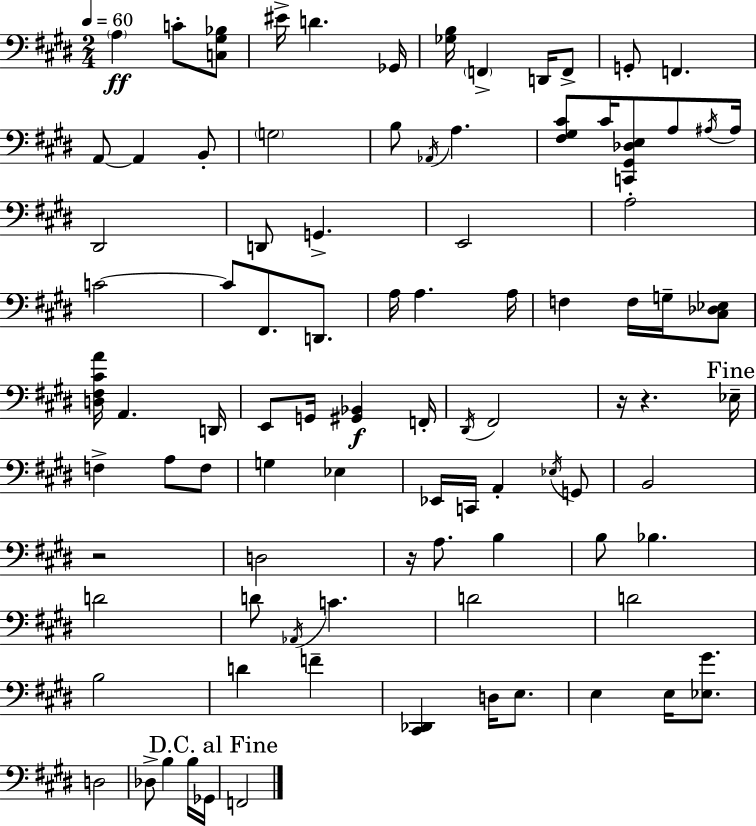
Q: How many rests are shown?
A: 4